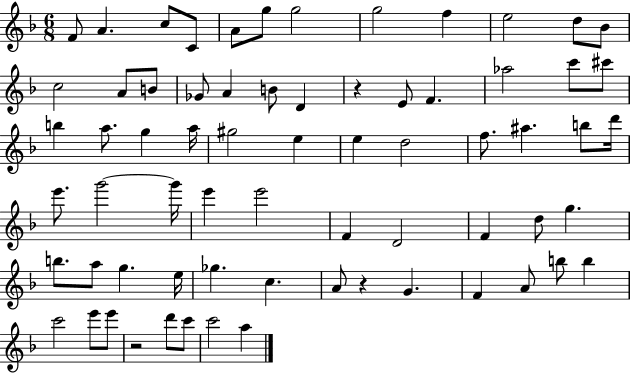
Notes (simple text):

F4/e A4/q. C5/e C4/e A4/e G5/e G5/h G5/h F5/q E5/h D5/e Bb4/e C5/h A4/e B4/e Gb4/e A4/q B4/e D4/q R/q E4/e F4/q. Ab5/h C6/e C#6/e B5/q A5/e. G5/q A5/s G#5/h E5/q E5/q D5/h F5/e. A#5/q. B5/e D6/s E6/e. G6/h G6/s E6/q E6/h F4/q D4/h F4/q D5/e G5/q. B5/e. A5/e G5/q. E5/s Gb5/q. C5/q. A4/e R/q G4/q. F4/q A4/e B5/e B5/q C6/h E6/e E6/e R/h D6/e C6/e C6/h A5/q